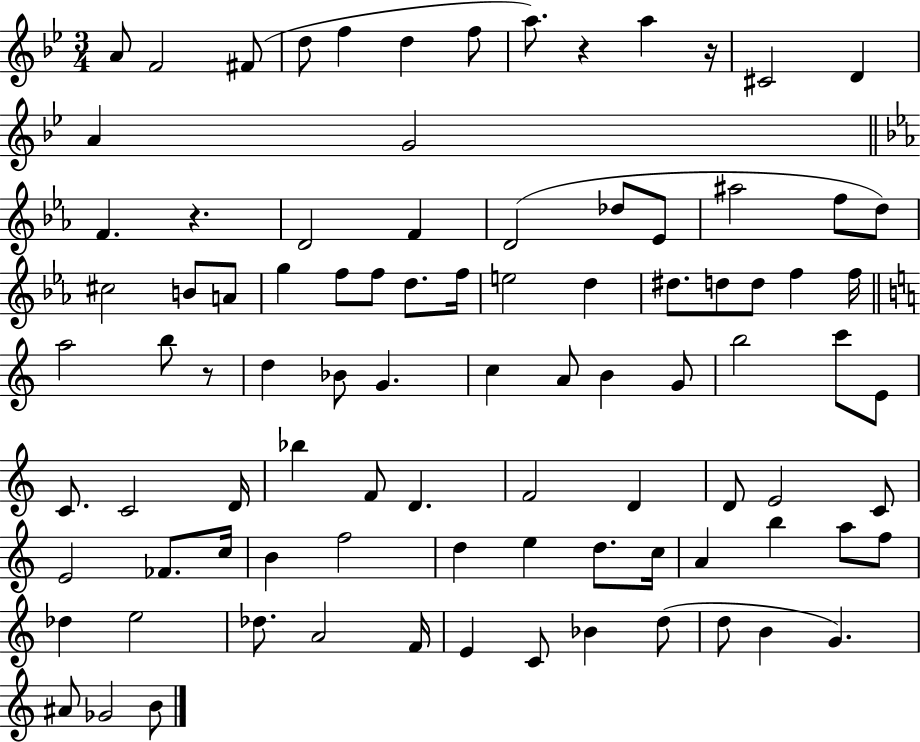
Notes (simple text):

A4/e F4/h F#4/e D5/e F5/q D5/q F5/e A5/e. R/q A5/q R/s C#4/h D4/q A4/q G4/h F4/q. R/q. D4/h F4/q D4/h Db5/e Eb4/e A#5/h F5/e D5/e C#5/h B4/e A4/e G5/q F5/e F5/e D5/e. F5/s E5/h D5/q D#5/e. D5/e D5/e F5/q F5/s A5/h B5/e R/e D5/q Bb4/e G4/q. C5/q A4/e B4/q G4/e B5/h C6/e E4/e C4/e. C4/h D4/s Bb5/q F4/e D4/q. F4/h D4/q D4/e E4/h C4/e E4/h Fb4/e. C5/s B4/q F5/h D5/q E5/q D5/e. C5/s A4/q B5/q A5/e F5/e Db5/q E5/h Db5/e. A4/h F4/s E4/q C4/e Bb4/q D5/e D5/e B4/q G4/q. A#4/e Gb4/h B4/e